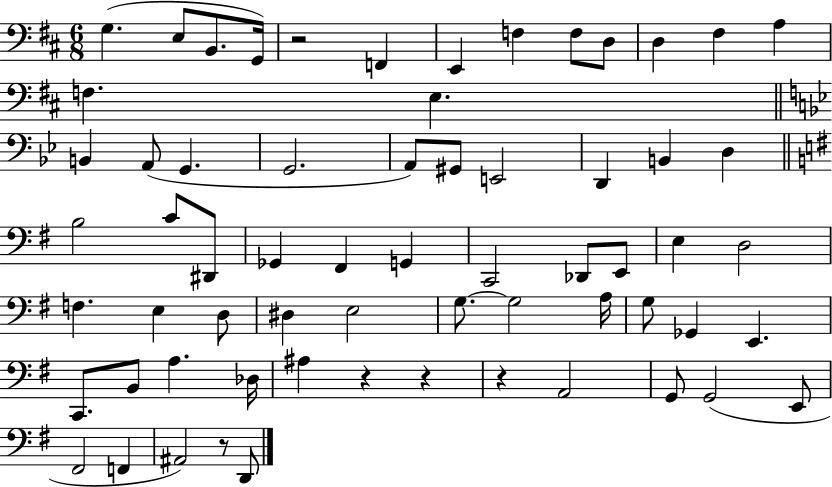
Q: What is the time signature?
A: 6/8